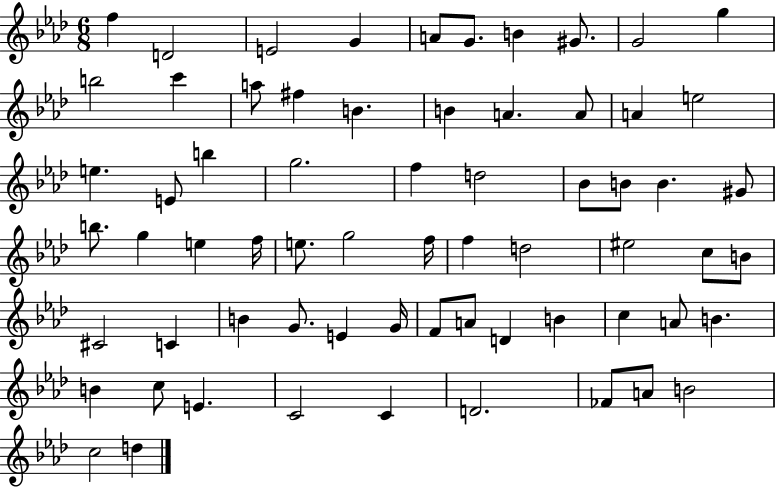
F5/q D4/h E4/h G4/q A4/e G4/e. B4/q G#4/e. G4/h G5/q B5/h C6/q A5/e F#5/q B4/q. B4/q A4/q. A4/e A4/q E5/h E5/q. E4/e B5/q G5/h. F5/q D5/h Bb4/e B4/e B4/q. G#4/e B5/e. G5/q E5/q F5/s E5/e. G5/h F5/s F5/q D5/h E#5/h C5/e B4/e C#4/h C4/q B4/q G4/e. E4/q G4/s F4/e A4/e D4/q B4/q C5/q A4/e B4/q. B4/q C5/e E4/q. C4/h C4/q D4/h. Fb4/e A4/e B4/h C5/h D5/q